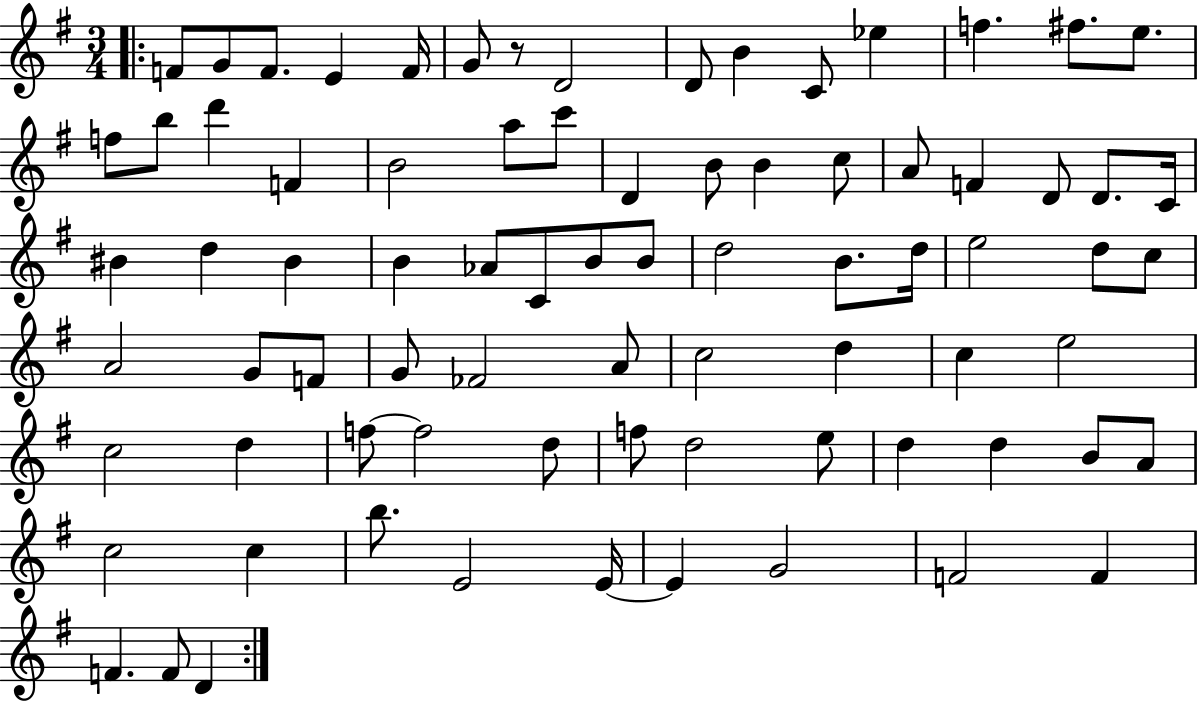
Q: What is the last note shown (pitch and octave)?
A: D4